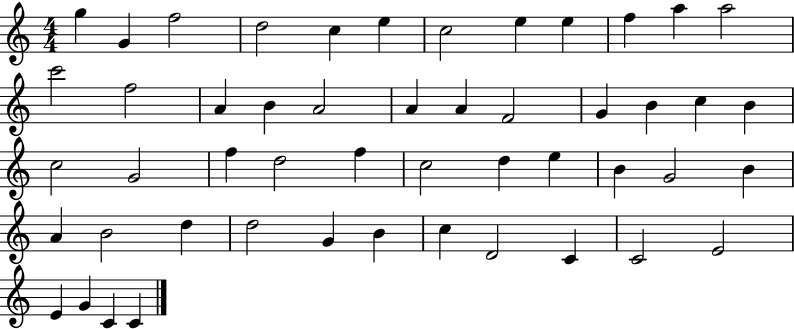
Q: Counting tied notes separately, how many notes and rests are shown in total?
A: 50